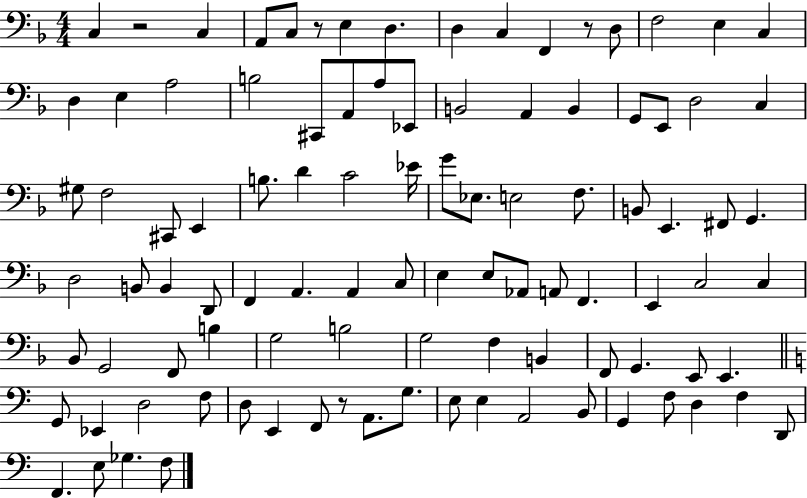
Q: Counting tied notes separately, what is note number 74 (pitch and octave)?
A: G2